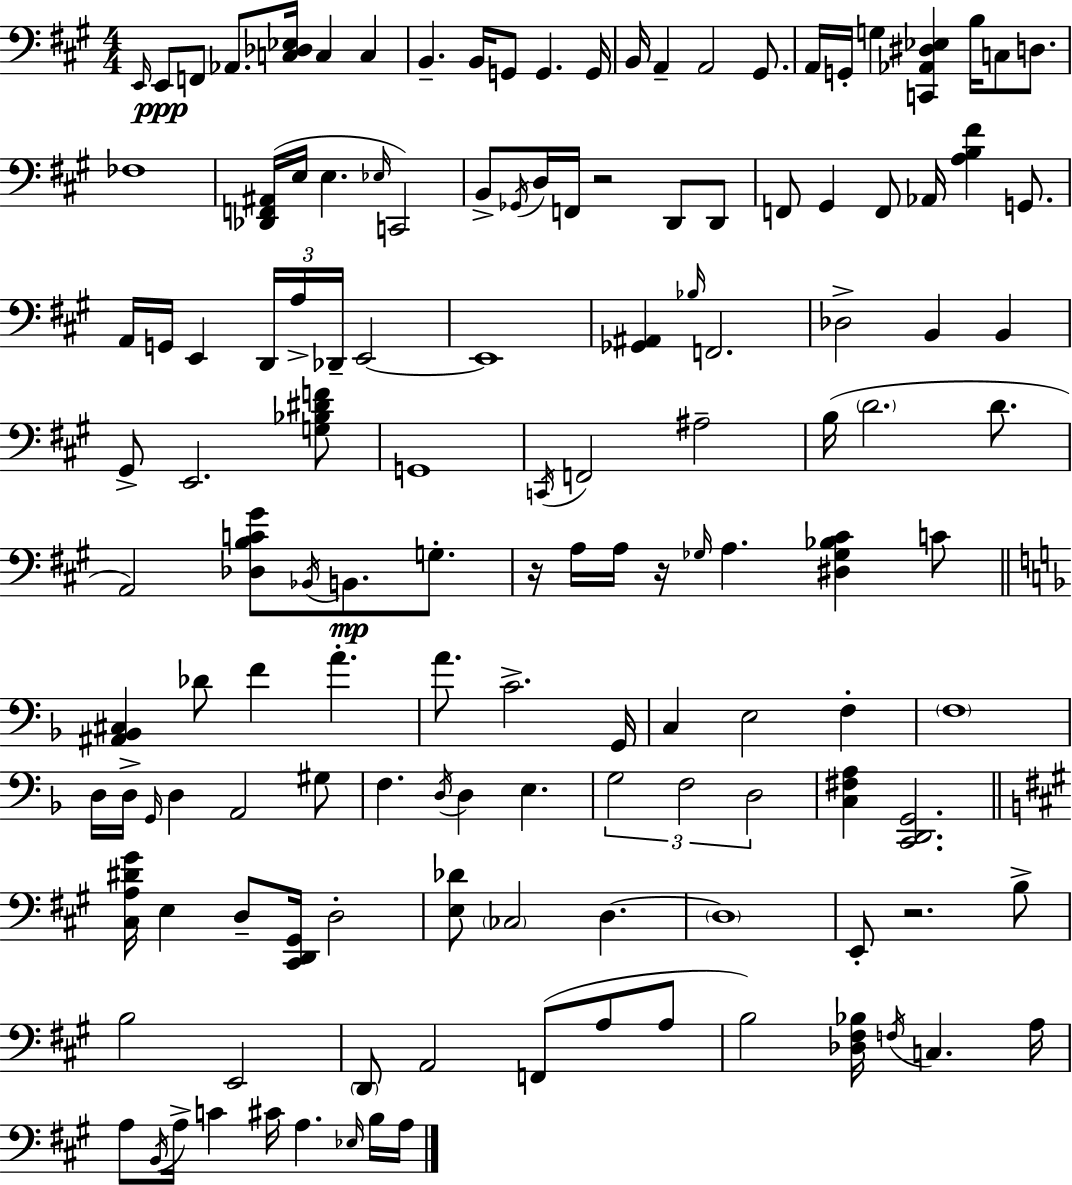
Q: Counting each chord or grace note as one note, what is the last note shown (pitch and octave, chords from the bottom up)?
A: A3